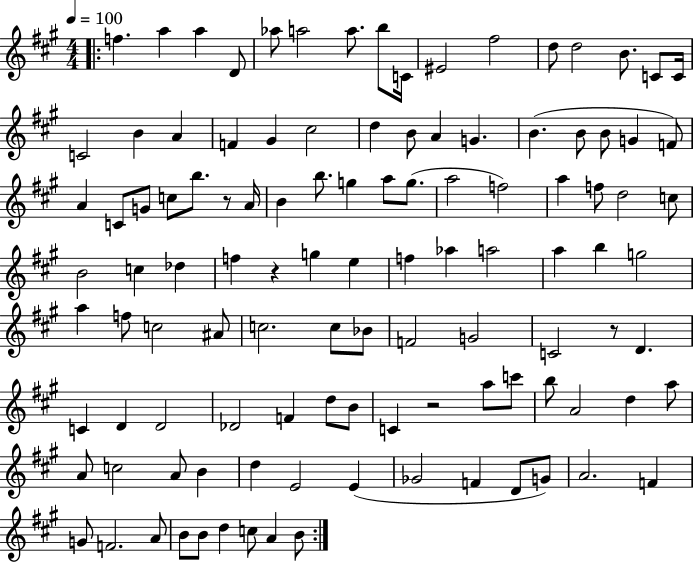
F5/q. A5/q A5/q D4/e Ab5/e A5/h A5/e. B5/e C4/s E#4/h F#5/h D5/e D5/h B4/e. C4/e C4/s C4/h B4/q A4/q F4/q G#4/q C#5/h D5/q B4/e A4/q G4/q. B4/q. B4/e B4/e G4/q F4/e A4/q C4/e G4/e C5/e B5/e. R/e A4/s B4/q B5/e. G5/q A5/e G5/e. A5/h F5/h A5/q F5/e D5/h C5/e B4/h C5/q Db5/q F5/q R/q G5/q E5/q F5/q Ab5/q A5/h A5/q B5/q G5/h A5/q F5/e C5/h A#4/e C5/h. C5/e Bb4/e F4/h G4/h C4/h R/e D4/q. C4/q D4/q D4/h Db4/h F4/q D5/e B4/e C4/q R/h A5/e C6/e B5/e A4/h D5/q A5/e A4/e C5/h A4/e B4/q D5/q E4/h E4/q Gb4/h F4/q D4/e G4/e A4/h. F4/q G4/e F4/h. A4/e B4/e B4/e D5/q C5/e A4/q B4/e